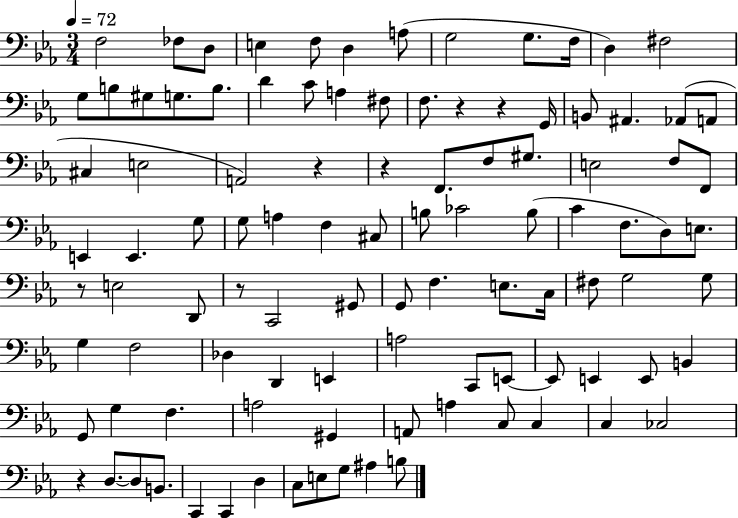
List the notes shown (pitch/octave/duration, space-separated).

F3/h Fb3/e D3/e E3/q F3/e D3/q A3/e G3/h G3/e. F3/s D3/q F#3/h G3/e B3/e G#3/e G3/e. B3/e. D4/q C4/e A3/q F#3/e F3/e. R/q R/q G2/s B2/e A#2/q. Ab2/e A2/e C#3/q E3/h A2/h R/q R/q F2/e. F3/e G#3/e. E3/h F3/e F2/e E2/q E2/q. G3/e G3/e A3/q F3/q C#3/e B3/e Cb4/h B3/e C4/q F3/e. D3/e E3/e. R/e E3/h D2/e R/e C2/h G#2/e G2/e F3/q. E3/e. C3/s F#3/e G3/h G3/e G3/q F3/h Db3/q D2/q E2/q A3/h C2/e E2/e E2/e E2/q E2/e B2/q G2/e G3/q F3/q. A3/h G#2/q A2/e A3/q C3/e C3/q C3/q Cb3/h R/q D3/e. D3/e B2/e. C2/q C2/q D3/q C3/e E3/e G3/e A#3/q B3/e